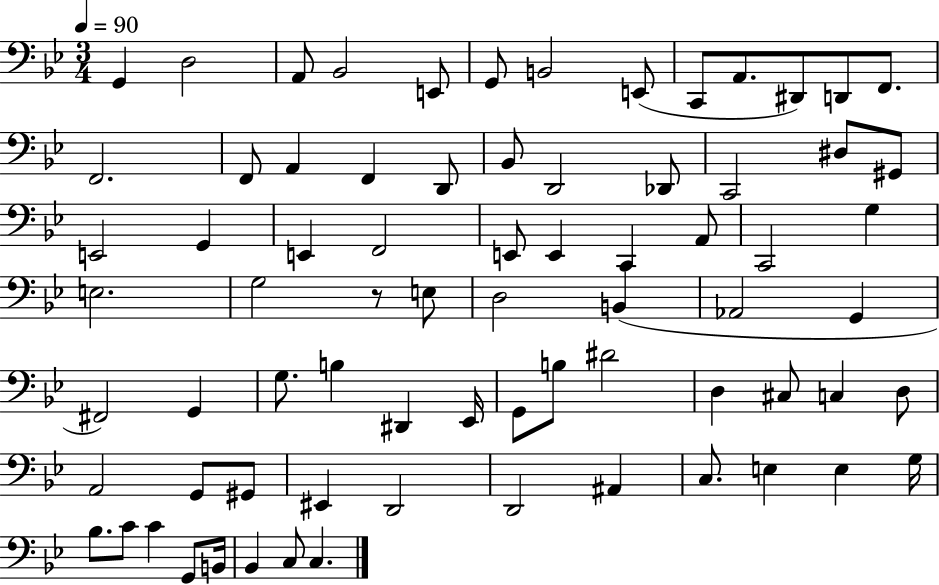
X:1
T:
M:3/4
L:1/8
Q:1/4=90
K:Bb clef=bass
G,,2 D,4 | A,, B,,4 =E,, | G,, =B,,4 (=E,, | C,, A,,3/2 ^D,,) =D,, F,,3/2 |
F,,6 | F,, A,,2 F,,2 D,, | B,, D,,4 _D,, | C,,4 ^D, ^G,, |
=E,,4 G,,2 | =E,,2 F,,4 | =E,, =E,,2 C,,2 A,, | C,,4 G,2 |
=E,6 | G,4 z =E, | D,4 (=B,,2 | _A,,4 G,,2 |
^F,,4) G,,2 | G,3/2 =B,2 ^D,,2 E,,/2 | G,, =B, ^D4 | D,2 ^C, =C,2 D, |
A,,4 G,, ^G,, | ^E,,2 D,,4 | D,,4 ^A,,2 | C,3/2 =E,2 =E,2 G,/2 |
B,3/2 C C2 G,, =B,,/2 | B,,2 C, C,3 |]